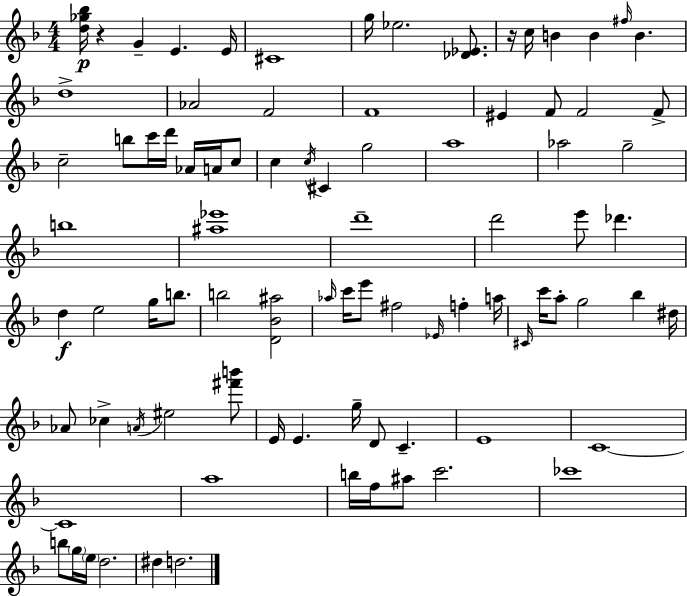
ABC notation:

X:1
T:
M:4/4
L:1/8
K:F
!p![d_gb]/2 z2 !tenuto!=G2 E3 E/2 | ^C8 | g/2 _e6 [_D_E]3/2 | z/2 c/2 =B2 =B2 {^f/2} =B3 |
!accent!d8 | _A4 F4 | F8 | ^E2 F F4 !accent!F |
!tenuto!c4 =b c'/2 d'/2 _A/2 =A/2 c | c2 {/c/2} ^C2 g4 | a8 | _a4 !tenuto!g4 |
=b8 | [^a_e']8 | !tenuto!d'8 | d'4 e' _d'3 |
!f!d2 e4 g/2 =b3/2 | =b4 [D_B^a]4 | {_a/2} c'/2 e' ^f4 {_E/2} .=f2 =a/2 | {^C/2} =c'/2 .a g4 b2 ^d/2 |
_A !accent!_c2 {/=A/2} ^e4 [^f'=b'] | E/2 E3 !tenuto!g/2 D !tenuto!C3 | E8 | C8- |
C8 | a8 | =b/2 f/2 ^a c'6 | _c'8 |
=b g/2 e/2 d6 | ^d2 =d6 |]